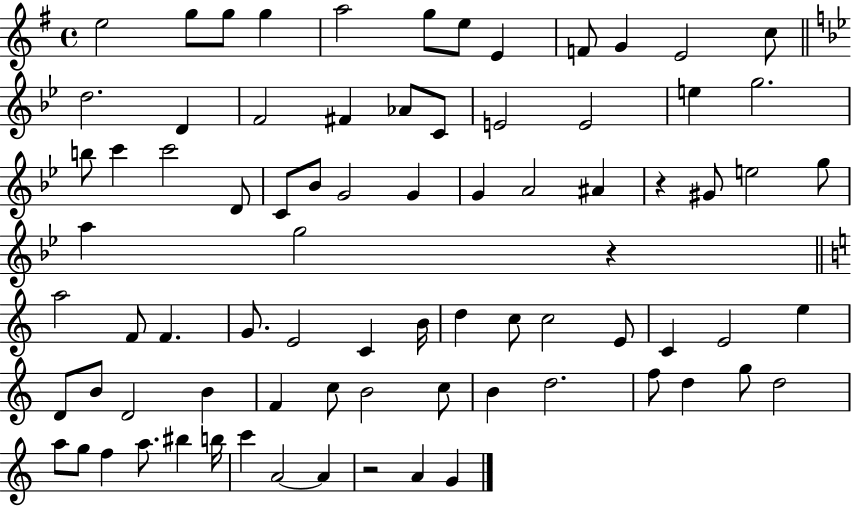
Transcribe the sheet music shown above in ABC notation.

X:1
T:
M:C
L:1/8
K:G
e4 g g g2 | a4 g e E2 | =F G2 E4 c ||
K:Gm
d6 D2 | F4 ^F2 _A C | =E4 =E4 | =e2 g6 |
=b c'2 c'4 D | C B G4 G2 | G2 A4 ^A2 | z2 ^G =e4 =g |
a2 g4 z2 ||
K:C
a4 F F3 | G3/2 E4 C2 B/2 | d2 c c4 E | C2 E4 e2 |
D B D4 B2 | F2 c B4 c | B2 d6 | f d2 g d4 |
a g f2 a3/2 ^b2 =b/2 | c'2 A4- A2 | z4 A2 G2 |]